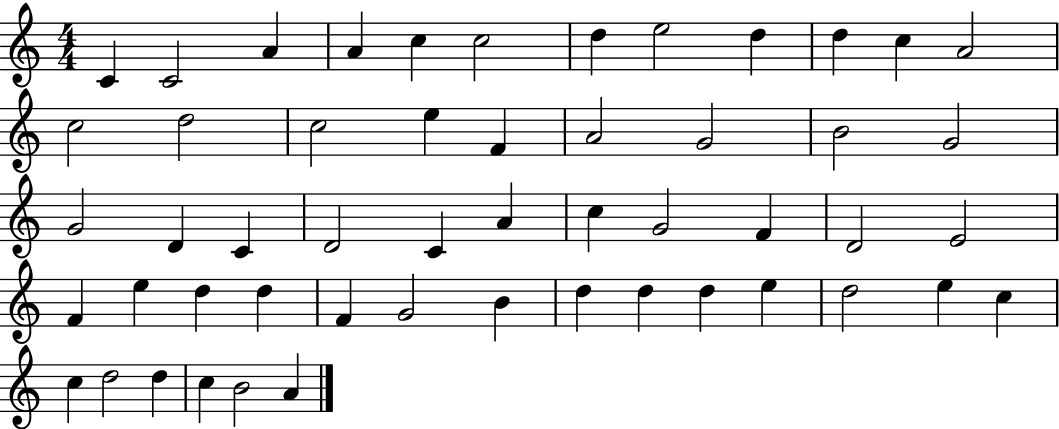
C4/q C4/h A4/q A4/q C5/q C5/h D5/q E5/h D5/q D5/q C5/q A4/h C5/h D5/h C5/h E5/q F4/q A4/h G4/h B4/h G4/h G4/h D4/q C4/q D4/h C4/q A4/q C5/q G4/h F4/q D4/h E4/h F4/q E5/q D5/q D5/q F4/q G4/h B4/q D5/q D5/q D5/q E5/q D5/h E5/q C5/q C5/q D5/h D5/q C5/q B4/h A4/q